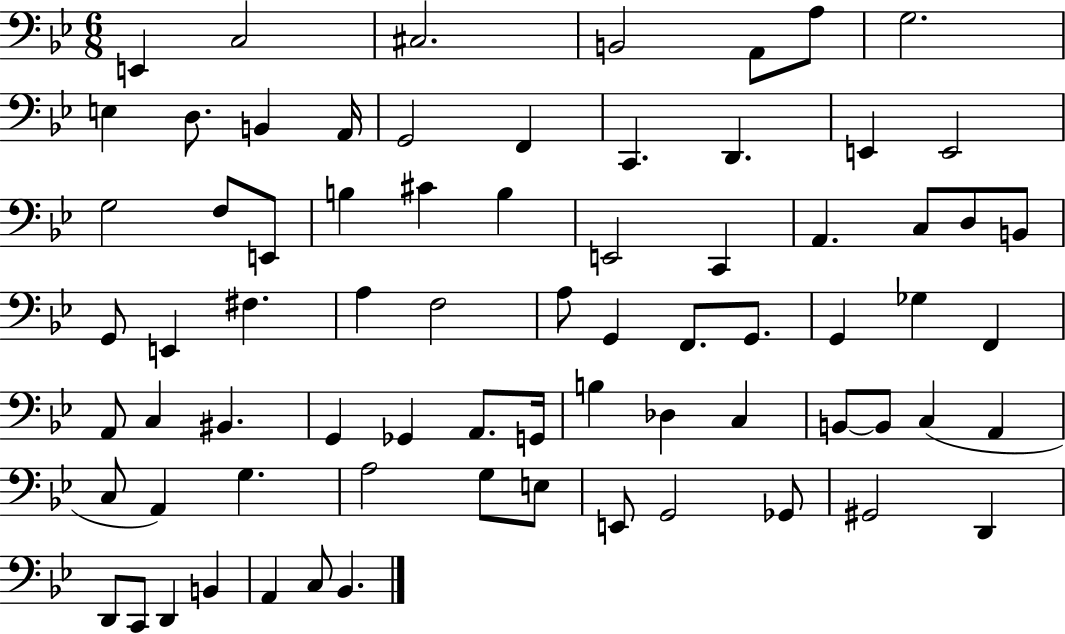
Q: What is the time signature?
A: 6/8